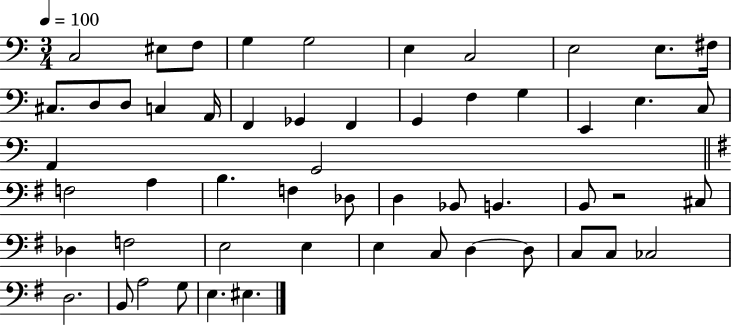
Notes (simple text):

C3/h E#3/e F3/e G3/q G3/h E3/q C3/h E3/h E3/e. F#3/s C#3/e. D3/e D3/e C3/q A2/s F2/q Gb2/q F2/q G2/q F3/q G3/q E2/q E3/q. C3/e A2/q G2/h F3/h A3/q B3/q. F3/q Db3/e D3/q Bb2/e B2/q. B2/e R/h C#3/e Db3/q F3/h E3/h E3/q E3/q C3/e D3/q D3/e C3/e C3/e Cb3/h D3/h. B2/e A3/h G3/e E3/q. E#3/q.